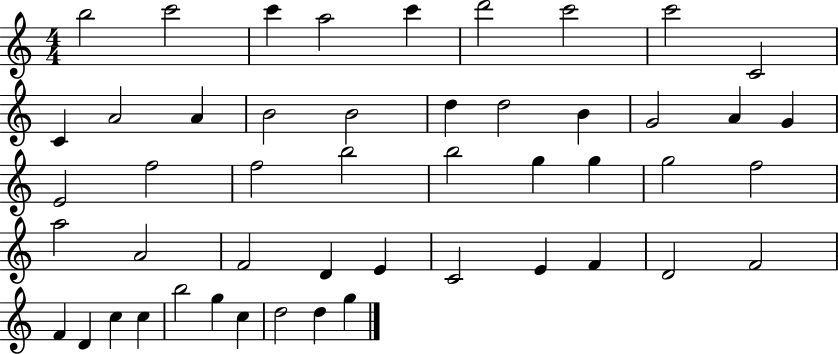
{
  \clef treble
  \numericTimeSignature
  \time 4/4
  \key c \major
  b''2 c'''2 | c'''4 a''2 c'''4 | d'''2 c'''2 | c'''2 c'2 | \break c'4 a'2 a'4 | b'2 b'2 | d''4 d''2 b'4 | g'2 a'4 g'4 | \break e'2 f''2 | f''2 b''2 | b''2 g''4 g''4 | g''2 f''2 | \break a''2 a'2 | f'2 d'4 e'4 | c'2 e'4 f'4 | d'2 f'2 | \break f'4 d'4 c''4 c''4 | b''2 g''4 c''4 | d''2 d''4 g''4 | \bar "|."
}